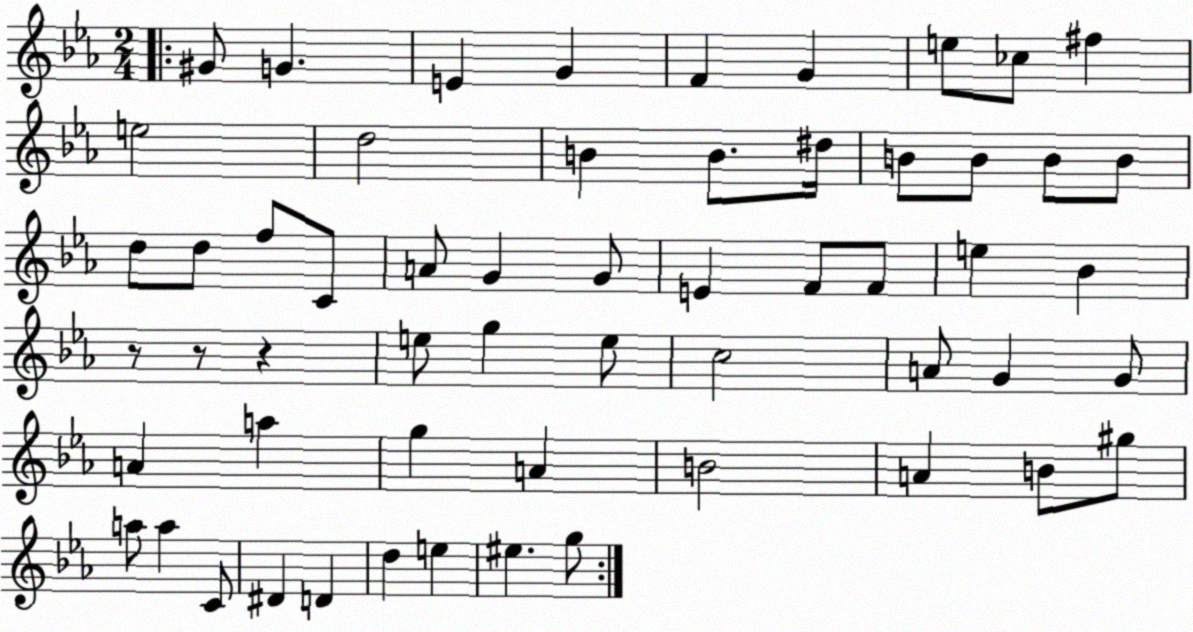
X:1
T:
M:2/4
L:1/8
K:Eb
|: ^G =G3 | =E2 G2 | F2 G2 | =e _c ^f2 |
=e4 | d4 | =B2 =B3/2 ^d/2 | =B =B =B =B |
d d f C | =A G2 G | =E2 F F | =e2 B2 |
z z z2 | =e g2 =e | c4 | =A G2 G |
=A2 =a2 | g2 =A2 | =B4 | =A2 =B ^g |
=a =a2 C | ^D2 =D2 | d2 =e2 | ^e3 g :|